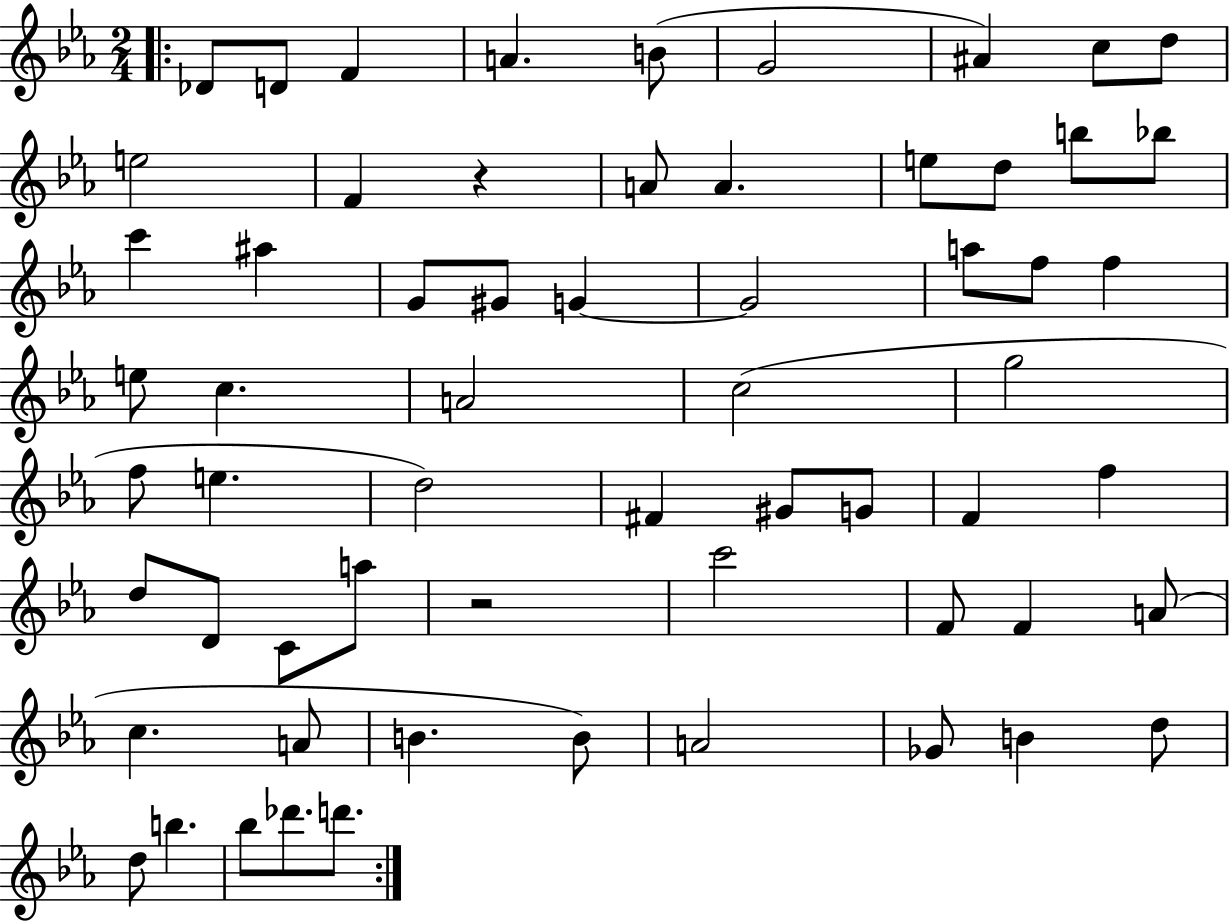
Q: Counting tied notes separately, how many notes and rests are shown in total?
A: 62